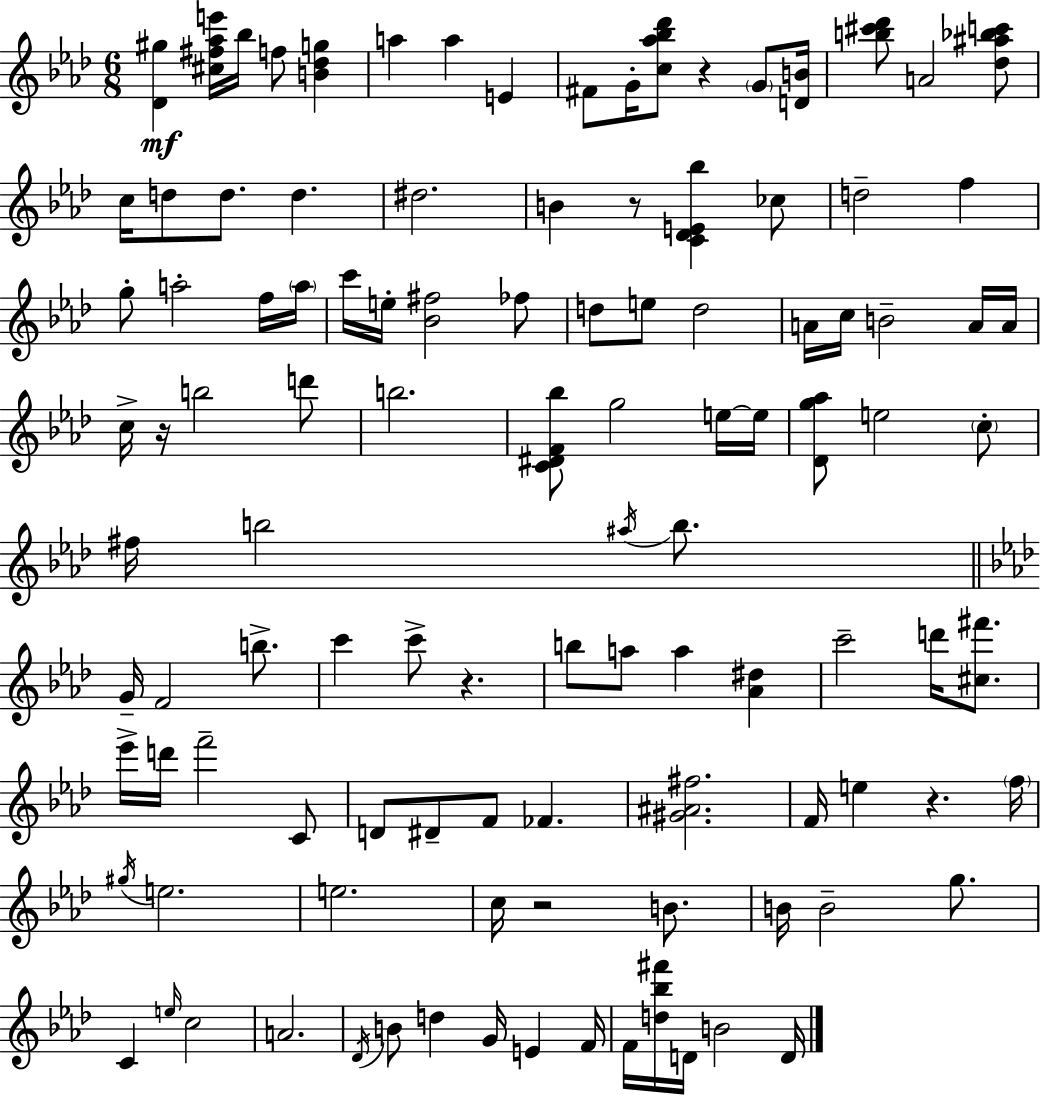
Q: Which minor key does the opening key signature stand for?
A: F minor